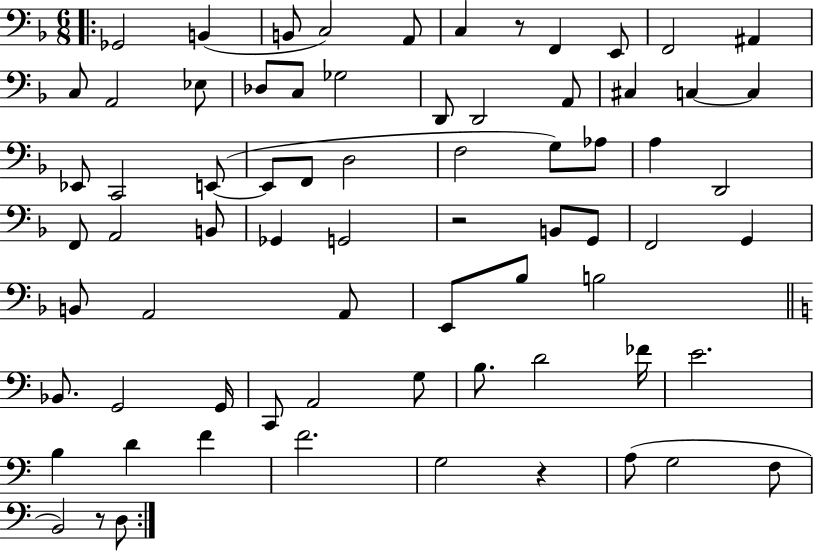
Gb2/h B2/q B2/e C3/h A2/e C3/q R/e F2/q E2/e F2/h A#2/q C3/e A2/h Eb3/e Db3/e C3/e Gb3/h D2/e D2/h A2/e C#3/q C3/q C3/q Eb2/e C2/h E2/e E2/e F2/e D3/h F3/h G3/e Ab3/e A3/q D2/h F2/e A2/h B2/e Gb2/q G2/h R/h B2/e G2/e F2/h G2/q B2/e A2/h A2/e E2/e Bb3/e B3/h Bb2/e. G2/h G2/s C2/e A2/h G3/e B3/e. D4/h Fb4/s E4/h. B3/q D4/q F4/q F4/h. G3/h R/q A3/e G3/h F3/e B2/h R/e D3/e